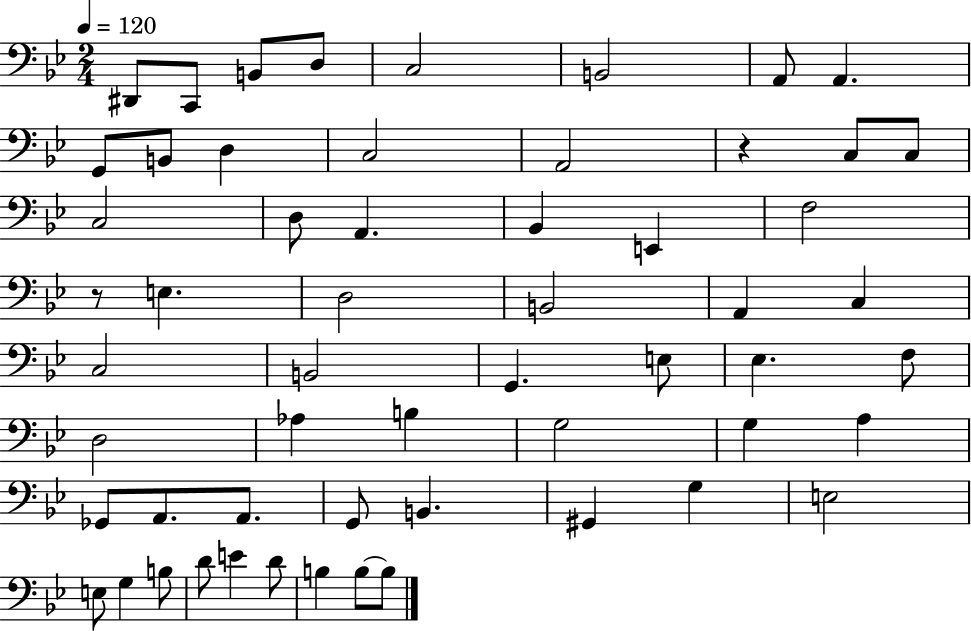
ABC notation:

X:1
T:
M:2/4
L:1/8
Q:1/4=120
K:Bb clef=bass
^D,, C,, =B,, =D, | C,4 | =B,,4 | A,, A,,3 |
G,, =B,, D,2 | C,4 | A,,4 | z2 C, C, |
C,4 | D, A,,3 | B,,2 =E,,2 | F,4 |
z =E,3 | D,4 | =B,,4 | A,,2 C,2 |
C,4 | =B,,4 | G,,3 =E, | E,3 F, |
D,4 | _A,2 =B,2 | G,4 | G,2 A,2 |
_G,, A,,3/2 A,,3/2 | G,, =B,,3 | ^G,,2 =G,2 | =E,4 |
=E, G,2 =B, | D =E2 D | =B,2 =B,- =B, |]